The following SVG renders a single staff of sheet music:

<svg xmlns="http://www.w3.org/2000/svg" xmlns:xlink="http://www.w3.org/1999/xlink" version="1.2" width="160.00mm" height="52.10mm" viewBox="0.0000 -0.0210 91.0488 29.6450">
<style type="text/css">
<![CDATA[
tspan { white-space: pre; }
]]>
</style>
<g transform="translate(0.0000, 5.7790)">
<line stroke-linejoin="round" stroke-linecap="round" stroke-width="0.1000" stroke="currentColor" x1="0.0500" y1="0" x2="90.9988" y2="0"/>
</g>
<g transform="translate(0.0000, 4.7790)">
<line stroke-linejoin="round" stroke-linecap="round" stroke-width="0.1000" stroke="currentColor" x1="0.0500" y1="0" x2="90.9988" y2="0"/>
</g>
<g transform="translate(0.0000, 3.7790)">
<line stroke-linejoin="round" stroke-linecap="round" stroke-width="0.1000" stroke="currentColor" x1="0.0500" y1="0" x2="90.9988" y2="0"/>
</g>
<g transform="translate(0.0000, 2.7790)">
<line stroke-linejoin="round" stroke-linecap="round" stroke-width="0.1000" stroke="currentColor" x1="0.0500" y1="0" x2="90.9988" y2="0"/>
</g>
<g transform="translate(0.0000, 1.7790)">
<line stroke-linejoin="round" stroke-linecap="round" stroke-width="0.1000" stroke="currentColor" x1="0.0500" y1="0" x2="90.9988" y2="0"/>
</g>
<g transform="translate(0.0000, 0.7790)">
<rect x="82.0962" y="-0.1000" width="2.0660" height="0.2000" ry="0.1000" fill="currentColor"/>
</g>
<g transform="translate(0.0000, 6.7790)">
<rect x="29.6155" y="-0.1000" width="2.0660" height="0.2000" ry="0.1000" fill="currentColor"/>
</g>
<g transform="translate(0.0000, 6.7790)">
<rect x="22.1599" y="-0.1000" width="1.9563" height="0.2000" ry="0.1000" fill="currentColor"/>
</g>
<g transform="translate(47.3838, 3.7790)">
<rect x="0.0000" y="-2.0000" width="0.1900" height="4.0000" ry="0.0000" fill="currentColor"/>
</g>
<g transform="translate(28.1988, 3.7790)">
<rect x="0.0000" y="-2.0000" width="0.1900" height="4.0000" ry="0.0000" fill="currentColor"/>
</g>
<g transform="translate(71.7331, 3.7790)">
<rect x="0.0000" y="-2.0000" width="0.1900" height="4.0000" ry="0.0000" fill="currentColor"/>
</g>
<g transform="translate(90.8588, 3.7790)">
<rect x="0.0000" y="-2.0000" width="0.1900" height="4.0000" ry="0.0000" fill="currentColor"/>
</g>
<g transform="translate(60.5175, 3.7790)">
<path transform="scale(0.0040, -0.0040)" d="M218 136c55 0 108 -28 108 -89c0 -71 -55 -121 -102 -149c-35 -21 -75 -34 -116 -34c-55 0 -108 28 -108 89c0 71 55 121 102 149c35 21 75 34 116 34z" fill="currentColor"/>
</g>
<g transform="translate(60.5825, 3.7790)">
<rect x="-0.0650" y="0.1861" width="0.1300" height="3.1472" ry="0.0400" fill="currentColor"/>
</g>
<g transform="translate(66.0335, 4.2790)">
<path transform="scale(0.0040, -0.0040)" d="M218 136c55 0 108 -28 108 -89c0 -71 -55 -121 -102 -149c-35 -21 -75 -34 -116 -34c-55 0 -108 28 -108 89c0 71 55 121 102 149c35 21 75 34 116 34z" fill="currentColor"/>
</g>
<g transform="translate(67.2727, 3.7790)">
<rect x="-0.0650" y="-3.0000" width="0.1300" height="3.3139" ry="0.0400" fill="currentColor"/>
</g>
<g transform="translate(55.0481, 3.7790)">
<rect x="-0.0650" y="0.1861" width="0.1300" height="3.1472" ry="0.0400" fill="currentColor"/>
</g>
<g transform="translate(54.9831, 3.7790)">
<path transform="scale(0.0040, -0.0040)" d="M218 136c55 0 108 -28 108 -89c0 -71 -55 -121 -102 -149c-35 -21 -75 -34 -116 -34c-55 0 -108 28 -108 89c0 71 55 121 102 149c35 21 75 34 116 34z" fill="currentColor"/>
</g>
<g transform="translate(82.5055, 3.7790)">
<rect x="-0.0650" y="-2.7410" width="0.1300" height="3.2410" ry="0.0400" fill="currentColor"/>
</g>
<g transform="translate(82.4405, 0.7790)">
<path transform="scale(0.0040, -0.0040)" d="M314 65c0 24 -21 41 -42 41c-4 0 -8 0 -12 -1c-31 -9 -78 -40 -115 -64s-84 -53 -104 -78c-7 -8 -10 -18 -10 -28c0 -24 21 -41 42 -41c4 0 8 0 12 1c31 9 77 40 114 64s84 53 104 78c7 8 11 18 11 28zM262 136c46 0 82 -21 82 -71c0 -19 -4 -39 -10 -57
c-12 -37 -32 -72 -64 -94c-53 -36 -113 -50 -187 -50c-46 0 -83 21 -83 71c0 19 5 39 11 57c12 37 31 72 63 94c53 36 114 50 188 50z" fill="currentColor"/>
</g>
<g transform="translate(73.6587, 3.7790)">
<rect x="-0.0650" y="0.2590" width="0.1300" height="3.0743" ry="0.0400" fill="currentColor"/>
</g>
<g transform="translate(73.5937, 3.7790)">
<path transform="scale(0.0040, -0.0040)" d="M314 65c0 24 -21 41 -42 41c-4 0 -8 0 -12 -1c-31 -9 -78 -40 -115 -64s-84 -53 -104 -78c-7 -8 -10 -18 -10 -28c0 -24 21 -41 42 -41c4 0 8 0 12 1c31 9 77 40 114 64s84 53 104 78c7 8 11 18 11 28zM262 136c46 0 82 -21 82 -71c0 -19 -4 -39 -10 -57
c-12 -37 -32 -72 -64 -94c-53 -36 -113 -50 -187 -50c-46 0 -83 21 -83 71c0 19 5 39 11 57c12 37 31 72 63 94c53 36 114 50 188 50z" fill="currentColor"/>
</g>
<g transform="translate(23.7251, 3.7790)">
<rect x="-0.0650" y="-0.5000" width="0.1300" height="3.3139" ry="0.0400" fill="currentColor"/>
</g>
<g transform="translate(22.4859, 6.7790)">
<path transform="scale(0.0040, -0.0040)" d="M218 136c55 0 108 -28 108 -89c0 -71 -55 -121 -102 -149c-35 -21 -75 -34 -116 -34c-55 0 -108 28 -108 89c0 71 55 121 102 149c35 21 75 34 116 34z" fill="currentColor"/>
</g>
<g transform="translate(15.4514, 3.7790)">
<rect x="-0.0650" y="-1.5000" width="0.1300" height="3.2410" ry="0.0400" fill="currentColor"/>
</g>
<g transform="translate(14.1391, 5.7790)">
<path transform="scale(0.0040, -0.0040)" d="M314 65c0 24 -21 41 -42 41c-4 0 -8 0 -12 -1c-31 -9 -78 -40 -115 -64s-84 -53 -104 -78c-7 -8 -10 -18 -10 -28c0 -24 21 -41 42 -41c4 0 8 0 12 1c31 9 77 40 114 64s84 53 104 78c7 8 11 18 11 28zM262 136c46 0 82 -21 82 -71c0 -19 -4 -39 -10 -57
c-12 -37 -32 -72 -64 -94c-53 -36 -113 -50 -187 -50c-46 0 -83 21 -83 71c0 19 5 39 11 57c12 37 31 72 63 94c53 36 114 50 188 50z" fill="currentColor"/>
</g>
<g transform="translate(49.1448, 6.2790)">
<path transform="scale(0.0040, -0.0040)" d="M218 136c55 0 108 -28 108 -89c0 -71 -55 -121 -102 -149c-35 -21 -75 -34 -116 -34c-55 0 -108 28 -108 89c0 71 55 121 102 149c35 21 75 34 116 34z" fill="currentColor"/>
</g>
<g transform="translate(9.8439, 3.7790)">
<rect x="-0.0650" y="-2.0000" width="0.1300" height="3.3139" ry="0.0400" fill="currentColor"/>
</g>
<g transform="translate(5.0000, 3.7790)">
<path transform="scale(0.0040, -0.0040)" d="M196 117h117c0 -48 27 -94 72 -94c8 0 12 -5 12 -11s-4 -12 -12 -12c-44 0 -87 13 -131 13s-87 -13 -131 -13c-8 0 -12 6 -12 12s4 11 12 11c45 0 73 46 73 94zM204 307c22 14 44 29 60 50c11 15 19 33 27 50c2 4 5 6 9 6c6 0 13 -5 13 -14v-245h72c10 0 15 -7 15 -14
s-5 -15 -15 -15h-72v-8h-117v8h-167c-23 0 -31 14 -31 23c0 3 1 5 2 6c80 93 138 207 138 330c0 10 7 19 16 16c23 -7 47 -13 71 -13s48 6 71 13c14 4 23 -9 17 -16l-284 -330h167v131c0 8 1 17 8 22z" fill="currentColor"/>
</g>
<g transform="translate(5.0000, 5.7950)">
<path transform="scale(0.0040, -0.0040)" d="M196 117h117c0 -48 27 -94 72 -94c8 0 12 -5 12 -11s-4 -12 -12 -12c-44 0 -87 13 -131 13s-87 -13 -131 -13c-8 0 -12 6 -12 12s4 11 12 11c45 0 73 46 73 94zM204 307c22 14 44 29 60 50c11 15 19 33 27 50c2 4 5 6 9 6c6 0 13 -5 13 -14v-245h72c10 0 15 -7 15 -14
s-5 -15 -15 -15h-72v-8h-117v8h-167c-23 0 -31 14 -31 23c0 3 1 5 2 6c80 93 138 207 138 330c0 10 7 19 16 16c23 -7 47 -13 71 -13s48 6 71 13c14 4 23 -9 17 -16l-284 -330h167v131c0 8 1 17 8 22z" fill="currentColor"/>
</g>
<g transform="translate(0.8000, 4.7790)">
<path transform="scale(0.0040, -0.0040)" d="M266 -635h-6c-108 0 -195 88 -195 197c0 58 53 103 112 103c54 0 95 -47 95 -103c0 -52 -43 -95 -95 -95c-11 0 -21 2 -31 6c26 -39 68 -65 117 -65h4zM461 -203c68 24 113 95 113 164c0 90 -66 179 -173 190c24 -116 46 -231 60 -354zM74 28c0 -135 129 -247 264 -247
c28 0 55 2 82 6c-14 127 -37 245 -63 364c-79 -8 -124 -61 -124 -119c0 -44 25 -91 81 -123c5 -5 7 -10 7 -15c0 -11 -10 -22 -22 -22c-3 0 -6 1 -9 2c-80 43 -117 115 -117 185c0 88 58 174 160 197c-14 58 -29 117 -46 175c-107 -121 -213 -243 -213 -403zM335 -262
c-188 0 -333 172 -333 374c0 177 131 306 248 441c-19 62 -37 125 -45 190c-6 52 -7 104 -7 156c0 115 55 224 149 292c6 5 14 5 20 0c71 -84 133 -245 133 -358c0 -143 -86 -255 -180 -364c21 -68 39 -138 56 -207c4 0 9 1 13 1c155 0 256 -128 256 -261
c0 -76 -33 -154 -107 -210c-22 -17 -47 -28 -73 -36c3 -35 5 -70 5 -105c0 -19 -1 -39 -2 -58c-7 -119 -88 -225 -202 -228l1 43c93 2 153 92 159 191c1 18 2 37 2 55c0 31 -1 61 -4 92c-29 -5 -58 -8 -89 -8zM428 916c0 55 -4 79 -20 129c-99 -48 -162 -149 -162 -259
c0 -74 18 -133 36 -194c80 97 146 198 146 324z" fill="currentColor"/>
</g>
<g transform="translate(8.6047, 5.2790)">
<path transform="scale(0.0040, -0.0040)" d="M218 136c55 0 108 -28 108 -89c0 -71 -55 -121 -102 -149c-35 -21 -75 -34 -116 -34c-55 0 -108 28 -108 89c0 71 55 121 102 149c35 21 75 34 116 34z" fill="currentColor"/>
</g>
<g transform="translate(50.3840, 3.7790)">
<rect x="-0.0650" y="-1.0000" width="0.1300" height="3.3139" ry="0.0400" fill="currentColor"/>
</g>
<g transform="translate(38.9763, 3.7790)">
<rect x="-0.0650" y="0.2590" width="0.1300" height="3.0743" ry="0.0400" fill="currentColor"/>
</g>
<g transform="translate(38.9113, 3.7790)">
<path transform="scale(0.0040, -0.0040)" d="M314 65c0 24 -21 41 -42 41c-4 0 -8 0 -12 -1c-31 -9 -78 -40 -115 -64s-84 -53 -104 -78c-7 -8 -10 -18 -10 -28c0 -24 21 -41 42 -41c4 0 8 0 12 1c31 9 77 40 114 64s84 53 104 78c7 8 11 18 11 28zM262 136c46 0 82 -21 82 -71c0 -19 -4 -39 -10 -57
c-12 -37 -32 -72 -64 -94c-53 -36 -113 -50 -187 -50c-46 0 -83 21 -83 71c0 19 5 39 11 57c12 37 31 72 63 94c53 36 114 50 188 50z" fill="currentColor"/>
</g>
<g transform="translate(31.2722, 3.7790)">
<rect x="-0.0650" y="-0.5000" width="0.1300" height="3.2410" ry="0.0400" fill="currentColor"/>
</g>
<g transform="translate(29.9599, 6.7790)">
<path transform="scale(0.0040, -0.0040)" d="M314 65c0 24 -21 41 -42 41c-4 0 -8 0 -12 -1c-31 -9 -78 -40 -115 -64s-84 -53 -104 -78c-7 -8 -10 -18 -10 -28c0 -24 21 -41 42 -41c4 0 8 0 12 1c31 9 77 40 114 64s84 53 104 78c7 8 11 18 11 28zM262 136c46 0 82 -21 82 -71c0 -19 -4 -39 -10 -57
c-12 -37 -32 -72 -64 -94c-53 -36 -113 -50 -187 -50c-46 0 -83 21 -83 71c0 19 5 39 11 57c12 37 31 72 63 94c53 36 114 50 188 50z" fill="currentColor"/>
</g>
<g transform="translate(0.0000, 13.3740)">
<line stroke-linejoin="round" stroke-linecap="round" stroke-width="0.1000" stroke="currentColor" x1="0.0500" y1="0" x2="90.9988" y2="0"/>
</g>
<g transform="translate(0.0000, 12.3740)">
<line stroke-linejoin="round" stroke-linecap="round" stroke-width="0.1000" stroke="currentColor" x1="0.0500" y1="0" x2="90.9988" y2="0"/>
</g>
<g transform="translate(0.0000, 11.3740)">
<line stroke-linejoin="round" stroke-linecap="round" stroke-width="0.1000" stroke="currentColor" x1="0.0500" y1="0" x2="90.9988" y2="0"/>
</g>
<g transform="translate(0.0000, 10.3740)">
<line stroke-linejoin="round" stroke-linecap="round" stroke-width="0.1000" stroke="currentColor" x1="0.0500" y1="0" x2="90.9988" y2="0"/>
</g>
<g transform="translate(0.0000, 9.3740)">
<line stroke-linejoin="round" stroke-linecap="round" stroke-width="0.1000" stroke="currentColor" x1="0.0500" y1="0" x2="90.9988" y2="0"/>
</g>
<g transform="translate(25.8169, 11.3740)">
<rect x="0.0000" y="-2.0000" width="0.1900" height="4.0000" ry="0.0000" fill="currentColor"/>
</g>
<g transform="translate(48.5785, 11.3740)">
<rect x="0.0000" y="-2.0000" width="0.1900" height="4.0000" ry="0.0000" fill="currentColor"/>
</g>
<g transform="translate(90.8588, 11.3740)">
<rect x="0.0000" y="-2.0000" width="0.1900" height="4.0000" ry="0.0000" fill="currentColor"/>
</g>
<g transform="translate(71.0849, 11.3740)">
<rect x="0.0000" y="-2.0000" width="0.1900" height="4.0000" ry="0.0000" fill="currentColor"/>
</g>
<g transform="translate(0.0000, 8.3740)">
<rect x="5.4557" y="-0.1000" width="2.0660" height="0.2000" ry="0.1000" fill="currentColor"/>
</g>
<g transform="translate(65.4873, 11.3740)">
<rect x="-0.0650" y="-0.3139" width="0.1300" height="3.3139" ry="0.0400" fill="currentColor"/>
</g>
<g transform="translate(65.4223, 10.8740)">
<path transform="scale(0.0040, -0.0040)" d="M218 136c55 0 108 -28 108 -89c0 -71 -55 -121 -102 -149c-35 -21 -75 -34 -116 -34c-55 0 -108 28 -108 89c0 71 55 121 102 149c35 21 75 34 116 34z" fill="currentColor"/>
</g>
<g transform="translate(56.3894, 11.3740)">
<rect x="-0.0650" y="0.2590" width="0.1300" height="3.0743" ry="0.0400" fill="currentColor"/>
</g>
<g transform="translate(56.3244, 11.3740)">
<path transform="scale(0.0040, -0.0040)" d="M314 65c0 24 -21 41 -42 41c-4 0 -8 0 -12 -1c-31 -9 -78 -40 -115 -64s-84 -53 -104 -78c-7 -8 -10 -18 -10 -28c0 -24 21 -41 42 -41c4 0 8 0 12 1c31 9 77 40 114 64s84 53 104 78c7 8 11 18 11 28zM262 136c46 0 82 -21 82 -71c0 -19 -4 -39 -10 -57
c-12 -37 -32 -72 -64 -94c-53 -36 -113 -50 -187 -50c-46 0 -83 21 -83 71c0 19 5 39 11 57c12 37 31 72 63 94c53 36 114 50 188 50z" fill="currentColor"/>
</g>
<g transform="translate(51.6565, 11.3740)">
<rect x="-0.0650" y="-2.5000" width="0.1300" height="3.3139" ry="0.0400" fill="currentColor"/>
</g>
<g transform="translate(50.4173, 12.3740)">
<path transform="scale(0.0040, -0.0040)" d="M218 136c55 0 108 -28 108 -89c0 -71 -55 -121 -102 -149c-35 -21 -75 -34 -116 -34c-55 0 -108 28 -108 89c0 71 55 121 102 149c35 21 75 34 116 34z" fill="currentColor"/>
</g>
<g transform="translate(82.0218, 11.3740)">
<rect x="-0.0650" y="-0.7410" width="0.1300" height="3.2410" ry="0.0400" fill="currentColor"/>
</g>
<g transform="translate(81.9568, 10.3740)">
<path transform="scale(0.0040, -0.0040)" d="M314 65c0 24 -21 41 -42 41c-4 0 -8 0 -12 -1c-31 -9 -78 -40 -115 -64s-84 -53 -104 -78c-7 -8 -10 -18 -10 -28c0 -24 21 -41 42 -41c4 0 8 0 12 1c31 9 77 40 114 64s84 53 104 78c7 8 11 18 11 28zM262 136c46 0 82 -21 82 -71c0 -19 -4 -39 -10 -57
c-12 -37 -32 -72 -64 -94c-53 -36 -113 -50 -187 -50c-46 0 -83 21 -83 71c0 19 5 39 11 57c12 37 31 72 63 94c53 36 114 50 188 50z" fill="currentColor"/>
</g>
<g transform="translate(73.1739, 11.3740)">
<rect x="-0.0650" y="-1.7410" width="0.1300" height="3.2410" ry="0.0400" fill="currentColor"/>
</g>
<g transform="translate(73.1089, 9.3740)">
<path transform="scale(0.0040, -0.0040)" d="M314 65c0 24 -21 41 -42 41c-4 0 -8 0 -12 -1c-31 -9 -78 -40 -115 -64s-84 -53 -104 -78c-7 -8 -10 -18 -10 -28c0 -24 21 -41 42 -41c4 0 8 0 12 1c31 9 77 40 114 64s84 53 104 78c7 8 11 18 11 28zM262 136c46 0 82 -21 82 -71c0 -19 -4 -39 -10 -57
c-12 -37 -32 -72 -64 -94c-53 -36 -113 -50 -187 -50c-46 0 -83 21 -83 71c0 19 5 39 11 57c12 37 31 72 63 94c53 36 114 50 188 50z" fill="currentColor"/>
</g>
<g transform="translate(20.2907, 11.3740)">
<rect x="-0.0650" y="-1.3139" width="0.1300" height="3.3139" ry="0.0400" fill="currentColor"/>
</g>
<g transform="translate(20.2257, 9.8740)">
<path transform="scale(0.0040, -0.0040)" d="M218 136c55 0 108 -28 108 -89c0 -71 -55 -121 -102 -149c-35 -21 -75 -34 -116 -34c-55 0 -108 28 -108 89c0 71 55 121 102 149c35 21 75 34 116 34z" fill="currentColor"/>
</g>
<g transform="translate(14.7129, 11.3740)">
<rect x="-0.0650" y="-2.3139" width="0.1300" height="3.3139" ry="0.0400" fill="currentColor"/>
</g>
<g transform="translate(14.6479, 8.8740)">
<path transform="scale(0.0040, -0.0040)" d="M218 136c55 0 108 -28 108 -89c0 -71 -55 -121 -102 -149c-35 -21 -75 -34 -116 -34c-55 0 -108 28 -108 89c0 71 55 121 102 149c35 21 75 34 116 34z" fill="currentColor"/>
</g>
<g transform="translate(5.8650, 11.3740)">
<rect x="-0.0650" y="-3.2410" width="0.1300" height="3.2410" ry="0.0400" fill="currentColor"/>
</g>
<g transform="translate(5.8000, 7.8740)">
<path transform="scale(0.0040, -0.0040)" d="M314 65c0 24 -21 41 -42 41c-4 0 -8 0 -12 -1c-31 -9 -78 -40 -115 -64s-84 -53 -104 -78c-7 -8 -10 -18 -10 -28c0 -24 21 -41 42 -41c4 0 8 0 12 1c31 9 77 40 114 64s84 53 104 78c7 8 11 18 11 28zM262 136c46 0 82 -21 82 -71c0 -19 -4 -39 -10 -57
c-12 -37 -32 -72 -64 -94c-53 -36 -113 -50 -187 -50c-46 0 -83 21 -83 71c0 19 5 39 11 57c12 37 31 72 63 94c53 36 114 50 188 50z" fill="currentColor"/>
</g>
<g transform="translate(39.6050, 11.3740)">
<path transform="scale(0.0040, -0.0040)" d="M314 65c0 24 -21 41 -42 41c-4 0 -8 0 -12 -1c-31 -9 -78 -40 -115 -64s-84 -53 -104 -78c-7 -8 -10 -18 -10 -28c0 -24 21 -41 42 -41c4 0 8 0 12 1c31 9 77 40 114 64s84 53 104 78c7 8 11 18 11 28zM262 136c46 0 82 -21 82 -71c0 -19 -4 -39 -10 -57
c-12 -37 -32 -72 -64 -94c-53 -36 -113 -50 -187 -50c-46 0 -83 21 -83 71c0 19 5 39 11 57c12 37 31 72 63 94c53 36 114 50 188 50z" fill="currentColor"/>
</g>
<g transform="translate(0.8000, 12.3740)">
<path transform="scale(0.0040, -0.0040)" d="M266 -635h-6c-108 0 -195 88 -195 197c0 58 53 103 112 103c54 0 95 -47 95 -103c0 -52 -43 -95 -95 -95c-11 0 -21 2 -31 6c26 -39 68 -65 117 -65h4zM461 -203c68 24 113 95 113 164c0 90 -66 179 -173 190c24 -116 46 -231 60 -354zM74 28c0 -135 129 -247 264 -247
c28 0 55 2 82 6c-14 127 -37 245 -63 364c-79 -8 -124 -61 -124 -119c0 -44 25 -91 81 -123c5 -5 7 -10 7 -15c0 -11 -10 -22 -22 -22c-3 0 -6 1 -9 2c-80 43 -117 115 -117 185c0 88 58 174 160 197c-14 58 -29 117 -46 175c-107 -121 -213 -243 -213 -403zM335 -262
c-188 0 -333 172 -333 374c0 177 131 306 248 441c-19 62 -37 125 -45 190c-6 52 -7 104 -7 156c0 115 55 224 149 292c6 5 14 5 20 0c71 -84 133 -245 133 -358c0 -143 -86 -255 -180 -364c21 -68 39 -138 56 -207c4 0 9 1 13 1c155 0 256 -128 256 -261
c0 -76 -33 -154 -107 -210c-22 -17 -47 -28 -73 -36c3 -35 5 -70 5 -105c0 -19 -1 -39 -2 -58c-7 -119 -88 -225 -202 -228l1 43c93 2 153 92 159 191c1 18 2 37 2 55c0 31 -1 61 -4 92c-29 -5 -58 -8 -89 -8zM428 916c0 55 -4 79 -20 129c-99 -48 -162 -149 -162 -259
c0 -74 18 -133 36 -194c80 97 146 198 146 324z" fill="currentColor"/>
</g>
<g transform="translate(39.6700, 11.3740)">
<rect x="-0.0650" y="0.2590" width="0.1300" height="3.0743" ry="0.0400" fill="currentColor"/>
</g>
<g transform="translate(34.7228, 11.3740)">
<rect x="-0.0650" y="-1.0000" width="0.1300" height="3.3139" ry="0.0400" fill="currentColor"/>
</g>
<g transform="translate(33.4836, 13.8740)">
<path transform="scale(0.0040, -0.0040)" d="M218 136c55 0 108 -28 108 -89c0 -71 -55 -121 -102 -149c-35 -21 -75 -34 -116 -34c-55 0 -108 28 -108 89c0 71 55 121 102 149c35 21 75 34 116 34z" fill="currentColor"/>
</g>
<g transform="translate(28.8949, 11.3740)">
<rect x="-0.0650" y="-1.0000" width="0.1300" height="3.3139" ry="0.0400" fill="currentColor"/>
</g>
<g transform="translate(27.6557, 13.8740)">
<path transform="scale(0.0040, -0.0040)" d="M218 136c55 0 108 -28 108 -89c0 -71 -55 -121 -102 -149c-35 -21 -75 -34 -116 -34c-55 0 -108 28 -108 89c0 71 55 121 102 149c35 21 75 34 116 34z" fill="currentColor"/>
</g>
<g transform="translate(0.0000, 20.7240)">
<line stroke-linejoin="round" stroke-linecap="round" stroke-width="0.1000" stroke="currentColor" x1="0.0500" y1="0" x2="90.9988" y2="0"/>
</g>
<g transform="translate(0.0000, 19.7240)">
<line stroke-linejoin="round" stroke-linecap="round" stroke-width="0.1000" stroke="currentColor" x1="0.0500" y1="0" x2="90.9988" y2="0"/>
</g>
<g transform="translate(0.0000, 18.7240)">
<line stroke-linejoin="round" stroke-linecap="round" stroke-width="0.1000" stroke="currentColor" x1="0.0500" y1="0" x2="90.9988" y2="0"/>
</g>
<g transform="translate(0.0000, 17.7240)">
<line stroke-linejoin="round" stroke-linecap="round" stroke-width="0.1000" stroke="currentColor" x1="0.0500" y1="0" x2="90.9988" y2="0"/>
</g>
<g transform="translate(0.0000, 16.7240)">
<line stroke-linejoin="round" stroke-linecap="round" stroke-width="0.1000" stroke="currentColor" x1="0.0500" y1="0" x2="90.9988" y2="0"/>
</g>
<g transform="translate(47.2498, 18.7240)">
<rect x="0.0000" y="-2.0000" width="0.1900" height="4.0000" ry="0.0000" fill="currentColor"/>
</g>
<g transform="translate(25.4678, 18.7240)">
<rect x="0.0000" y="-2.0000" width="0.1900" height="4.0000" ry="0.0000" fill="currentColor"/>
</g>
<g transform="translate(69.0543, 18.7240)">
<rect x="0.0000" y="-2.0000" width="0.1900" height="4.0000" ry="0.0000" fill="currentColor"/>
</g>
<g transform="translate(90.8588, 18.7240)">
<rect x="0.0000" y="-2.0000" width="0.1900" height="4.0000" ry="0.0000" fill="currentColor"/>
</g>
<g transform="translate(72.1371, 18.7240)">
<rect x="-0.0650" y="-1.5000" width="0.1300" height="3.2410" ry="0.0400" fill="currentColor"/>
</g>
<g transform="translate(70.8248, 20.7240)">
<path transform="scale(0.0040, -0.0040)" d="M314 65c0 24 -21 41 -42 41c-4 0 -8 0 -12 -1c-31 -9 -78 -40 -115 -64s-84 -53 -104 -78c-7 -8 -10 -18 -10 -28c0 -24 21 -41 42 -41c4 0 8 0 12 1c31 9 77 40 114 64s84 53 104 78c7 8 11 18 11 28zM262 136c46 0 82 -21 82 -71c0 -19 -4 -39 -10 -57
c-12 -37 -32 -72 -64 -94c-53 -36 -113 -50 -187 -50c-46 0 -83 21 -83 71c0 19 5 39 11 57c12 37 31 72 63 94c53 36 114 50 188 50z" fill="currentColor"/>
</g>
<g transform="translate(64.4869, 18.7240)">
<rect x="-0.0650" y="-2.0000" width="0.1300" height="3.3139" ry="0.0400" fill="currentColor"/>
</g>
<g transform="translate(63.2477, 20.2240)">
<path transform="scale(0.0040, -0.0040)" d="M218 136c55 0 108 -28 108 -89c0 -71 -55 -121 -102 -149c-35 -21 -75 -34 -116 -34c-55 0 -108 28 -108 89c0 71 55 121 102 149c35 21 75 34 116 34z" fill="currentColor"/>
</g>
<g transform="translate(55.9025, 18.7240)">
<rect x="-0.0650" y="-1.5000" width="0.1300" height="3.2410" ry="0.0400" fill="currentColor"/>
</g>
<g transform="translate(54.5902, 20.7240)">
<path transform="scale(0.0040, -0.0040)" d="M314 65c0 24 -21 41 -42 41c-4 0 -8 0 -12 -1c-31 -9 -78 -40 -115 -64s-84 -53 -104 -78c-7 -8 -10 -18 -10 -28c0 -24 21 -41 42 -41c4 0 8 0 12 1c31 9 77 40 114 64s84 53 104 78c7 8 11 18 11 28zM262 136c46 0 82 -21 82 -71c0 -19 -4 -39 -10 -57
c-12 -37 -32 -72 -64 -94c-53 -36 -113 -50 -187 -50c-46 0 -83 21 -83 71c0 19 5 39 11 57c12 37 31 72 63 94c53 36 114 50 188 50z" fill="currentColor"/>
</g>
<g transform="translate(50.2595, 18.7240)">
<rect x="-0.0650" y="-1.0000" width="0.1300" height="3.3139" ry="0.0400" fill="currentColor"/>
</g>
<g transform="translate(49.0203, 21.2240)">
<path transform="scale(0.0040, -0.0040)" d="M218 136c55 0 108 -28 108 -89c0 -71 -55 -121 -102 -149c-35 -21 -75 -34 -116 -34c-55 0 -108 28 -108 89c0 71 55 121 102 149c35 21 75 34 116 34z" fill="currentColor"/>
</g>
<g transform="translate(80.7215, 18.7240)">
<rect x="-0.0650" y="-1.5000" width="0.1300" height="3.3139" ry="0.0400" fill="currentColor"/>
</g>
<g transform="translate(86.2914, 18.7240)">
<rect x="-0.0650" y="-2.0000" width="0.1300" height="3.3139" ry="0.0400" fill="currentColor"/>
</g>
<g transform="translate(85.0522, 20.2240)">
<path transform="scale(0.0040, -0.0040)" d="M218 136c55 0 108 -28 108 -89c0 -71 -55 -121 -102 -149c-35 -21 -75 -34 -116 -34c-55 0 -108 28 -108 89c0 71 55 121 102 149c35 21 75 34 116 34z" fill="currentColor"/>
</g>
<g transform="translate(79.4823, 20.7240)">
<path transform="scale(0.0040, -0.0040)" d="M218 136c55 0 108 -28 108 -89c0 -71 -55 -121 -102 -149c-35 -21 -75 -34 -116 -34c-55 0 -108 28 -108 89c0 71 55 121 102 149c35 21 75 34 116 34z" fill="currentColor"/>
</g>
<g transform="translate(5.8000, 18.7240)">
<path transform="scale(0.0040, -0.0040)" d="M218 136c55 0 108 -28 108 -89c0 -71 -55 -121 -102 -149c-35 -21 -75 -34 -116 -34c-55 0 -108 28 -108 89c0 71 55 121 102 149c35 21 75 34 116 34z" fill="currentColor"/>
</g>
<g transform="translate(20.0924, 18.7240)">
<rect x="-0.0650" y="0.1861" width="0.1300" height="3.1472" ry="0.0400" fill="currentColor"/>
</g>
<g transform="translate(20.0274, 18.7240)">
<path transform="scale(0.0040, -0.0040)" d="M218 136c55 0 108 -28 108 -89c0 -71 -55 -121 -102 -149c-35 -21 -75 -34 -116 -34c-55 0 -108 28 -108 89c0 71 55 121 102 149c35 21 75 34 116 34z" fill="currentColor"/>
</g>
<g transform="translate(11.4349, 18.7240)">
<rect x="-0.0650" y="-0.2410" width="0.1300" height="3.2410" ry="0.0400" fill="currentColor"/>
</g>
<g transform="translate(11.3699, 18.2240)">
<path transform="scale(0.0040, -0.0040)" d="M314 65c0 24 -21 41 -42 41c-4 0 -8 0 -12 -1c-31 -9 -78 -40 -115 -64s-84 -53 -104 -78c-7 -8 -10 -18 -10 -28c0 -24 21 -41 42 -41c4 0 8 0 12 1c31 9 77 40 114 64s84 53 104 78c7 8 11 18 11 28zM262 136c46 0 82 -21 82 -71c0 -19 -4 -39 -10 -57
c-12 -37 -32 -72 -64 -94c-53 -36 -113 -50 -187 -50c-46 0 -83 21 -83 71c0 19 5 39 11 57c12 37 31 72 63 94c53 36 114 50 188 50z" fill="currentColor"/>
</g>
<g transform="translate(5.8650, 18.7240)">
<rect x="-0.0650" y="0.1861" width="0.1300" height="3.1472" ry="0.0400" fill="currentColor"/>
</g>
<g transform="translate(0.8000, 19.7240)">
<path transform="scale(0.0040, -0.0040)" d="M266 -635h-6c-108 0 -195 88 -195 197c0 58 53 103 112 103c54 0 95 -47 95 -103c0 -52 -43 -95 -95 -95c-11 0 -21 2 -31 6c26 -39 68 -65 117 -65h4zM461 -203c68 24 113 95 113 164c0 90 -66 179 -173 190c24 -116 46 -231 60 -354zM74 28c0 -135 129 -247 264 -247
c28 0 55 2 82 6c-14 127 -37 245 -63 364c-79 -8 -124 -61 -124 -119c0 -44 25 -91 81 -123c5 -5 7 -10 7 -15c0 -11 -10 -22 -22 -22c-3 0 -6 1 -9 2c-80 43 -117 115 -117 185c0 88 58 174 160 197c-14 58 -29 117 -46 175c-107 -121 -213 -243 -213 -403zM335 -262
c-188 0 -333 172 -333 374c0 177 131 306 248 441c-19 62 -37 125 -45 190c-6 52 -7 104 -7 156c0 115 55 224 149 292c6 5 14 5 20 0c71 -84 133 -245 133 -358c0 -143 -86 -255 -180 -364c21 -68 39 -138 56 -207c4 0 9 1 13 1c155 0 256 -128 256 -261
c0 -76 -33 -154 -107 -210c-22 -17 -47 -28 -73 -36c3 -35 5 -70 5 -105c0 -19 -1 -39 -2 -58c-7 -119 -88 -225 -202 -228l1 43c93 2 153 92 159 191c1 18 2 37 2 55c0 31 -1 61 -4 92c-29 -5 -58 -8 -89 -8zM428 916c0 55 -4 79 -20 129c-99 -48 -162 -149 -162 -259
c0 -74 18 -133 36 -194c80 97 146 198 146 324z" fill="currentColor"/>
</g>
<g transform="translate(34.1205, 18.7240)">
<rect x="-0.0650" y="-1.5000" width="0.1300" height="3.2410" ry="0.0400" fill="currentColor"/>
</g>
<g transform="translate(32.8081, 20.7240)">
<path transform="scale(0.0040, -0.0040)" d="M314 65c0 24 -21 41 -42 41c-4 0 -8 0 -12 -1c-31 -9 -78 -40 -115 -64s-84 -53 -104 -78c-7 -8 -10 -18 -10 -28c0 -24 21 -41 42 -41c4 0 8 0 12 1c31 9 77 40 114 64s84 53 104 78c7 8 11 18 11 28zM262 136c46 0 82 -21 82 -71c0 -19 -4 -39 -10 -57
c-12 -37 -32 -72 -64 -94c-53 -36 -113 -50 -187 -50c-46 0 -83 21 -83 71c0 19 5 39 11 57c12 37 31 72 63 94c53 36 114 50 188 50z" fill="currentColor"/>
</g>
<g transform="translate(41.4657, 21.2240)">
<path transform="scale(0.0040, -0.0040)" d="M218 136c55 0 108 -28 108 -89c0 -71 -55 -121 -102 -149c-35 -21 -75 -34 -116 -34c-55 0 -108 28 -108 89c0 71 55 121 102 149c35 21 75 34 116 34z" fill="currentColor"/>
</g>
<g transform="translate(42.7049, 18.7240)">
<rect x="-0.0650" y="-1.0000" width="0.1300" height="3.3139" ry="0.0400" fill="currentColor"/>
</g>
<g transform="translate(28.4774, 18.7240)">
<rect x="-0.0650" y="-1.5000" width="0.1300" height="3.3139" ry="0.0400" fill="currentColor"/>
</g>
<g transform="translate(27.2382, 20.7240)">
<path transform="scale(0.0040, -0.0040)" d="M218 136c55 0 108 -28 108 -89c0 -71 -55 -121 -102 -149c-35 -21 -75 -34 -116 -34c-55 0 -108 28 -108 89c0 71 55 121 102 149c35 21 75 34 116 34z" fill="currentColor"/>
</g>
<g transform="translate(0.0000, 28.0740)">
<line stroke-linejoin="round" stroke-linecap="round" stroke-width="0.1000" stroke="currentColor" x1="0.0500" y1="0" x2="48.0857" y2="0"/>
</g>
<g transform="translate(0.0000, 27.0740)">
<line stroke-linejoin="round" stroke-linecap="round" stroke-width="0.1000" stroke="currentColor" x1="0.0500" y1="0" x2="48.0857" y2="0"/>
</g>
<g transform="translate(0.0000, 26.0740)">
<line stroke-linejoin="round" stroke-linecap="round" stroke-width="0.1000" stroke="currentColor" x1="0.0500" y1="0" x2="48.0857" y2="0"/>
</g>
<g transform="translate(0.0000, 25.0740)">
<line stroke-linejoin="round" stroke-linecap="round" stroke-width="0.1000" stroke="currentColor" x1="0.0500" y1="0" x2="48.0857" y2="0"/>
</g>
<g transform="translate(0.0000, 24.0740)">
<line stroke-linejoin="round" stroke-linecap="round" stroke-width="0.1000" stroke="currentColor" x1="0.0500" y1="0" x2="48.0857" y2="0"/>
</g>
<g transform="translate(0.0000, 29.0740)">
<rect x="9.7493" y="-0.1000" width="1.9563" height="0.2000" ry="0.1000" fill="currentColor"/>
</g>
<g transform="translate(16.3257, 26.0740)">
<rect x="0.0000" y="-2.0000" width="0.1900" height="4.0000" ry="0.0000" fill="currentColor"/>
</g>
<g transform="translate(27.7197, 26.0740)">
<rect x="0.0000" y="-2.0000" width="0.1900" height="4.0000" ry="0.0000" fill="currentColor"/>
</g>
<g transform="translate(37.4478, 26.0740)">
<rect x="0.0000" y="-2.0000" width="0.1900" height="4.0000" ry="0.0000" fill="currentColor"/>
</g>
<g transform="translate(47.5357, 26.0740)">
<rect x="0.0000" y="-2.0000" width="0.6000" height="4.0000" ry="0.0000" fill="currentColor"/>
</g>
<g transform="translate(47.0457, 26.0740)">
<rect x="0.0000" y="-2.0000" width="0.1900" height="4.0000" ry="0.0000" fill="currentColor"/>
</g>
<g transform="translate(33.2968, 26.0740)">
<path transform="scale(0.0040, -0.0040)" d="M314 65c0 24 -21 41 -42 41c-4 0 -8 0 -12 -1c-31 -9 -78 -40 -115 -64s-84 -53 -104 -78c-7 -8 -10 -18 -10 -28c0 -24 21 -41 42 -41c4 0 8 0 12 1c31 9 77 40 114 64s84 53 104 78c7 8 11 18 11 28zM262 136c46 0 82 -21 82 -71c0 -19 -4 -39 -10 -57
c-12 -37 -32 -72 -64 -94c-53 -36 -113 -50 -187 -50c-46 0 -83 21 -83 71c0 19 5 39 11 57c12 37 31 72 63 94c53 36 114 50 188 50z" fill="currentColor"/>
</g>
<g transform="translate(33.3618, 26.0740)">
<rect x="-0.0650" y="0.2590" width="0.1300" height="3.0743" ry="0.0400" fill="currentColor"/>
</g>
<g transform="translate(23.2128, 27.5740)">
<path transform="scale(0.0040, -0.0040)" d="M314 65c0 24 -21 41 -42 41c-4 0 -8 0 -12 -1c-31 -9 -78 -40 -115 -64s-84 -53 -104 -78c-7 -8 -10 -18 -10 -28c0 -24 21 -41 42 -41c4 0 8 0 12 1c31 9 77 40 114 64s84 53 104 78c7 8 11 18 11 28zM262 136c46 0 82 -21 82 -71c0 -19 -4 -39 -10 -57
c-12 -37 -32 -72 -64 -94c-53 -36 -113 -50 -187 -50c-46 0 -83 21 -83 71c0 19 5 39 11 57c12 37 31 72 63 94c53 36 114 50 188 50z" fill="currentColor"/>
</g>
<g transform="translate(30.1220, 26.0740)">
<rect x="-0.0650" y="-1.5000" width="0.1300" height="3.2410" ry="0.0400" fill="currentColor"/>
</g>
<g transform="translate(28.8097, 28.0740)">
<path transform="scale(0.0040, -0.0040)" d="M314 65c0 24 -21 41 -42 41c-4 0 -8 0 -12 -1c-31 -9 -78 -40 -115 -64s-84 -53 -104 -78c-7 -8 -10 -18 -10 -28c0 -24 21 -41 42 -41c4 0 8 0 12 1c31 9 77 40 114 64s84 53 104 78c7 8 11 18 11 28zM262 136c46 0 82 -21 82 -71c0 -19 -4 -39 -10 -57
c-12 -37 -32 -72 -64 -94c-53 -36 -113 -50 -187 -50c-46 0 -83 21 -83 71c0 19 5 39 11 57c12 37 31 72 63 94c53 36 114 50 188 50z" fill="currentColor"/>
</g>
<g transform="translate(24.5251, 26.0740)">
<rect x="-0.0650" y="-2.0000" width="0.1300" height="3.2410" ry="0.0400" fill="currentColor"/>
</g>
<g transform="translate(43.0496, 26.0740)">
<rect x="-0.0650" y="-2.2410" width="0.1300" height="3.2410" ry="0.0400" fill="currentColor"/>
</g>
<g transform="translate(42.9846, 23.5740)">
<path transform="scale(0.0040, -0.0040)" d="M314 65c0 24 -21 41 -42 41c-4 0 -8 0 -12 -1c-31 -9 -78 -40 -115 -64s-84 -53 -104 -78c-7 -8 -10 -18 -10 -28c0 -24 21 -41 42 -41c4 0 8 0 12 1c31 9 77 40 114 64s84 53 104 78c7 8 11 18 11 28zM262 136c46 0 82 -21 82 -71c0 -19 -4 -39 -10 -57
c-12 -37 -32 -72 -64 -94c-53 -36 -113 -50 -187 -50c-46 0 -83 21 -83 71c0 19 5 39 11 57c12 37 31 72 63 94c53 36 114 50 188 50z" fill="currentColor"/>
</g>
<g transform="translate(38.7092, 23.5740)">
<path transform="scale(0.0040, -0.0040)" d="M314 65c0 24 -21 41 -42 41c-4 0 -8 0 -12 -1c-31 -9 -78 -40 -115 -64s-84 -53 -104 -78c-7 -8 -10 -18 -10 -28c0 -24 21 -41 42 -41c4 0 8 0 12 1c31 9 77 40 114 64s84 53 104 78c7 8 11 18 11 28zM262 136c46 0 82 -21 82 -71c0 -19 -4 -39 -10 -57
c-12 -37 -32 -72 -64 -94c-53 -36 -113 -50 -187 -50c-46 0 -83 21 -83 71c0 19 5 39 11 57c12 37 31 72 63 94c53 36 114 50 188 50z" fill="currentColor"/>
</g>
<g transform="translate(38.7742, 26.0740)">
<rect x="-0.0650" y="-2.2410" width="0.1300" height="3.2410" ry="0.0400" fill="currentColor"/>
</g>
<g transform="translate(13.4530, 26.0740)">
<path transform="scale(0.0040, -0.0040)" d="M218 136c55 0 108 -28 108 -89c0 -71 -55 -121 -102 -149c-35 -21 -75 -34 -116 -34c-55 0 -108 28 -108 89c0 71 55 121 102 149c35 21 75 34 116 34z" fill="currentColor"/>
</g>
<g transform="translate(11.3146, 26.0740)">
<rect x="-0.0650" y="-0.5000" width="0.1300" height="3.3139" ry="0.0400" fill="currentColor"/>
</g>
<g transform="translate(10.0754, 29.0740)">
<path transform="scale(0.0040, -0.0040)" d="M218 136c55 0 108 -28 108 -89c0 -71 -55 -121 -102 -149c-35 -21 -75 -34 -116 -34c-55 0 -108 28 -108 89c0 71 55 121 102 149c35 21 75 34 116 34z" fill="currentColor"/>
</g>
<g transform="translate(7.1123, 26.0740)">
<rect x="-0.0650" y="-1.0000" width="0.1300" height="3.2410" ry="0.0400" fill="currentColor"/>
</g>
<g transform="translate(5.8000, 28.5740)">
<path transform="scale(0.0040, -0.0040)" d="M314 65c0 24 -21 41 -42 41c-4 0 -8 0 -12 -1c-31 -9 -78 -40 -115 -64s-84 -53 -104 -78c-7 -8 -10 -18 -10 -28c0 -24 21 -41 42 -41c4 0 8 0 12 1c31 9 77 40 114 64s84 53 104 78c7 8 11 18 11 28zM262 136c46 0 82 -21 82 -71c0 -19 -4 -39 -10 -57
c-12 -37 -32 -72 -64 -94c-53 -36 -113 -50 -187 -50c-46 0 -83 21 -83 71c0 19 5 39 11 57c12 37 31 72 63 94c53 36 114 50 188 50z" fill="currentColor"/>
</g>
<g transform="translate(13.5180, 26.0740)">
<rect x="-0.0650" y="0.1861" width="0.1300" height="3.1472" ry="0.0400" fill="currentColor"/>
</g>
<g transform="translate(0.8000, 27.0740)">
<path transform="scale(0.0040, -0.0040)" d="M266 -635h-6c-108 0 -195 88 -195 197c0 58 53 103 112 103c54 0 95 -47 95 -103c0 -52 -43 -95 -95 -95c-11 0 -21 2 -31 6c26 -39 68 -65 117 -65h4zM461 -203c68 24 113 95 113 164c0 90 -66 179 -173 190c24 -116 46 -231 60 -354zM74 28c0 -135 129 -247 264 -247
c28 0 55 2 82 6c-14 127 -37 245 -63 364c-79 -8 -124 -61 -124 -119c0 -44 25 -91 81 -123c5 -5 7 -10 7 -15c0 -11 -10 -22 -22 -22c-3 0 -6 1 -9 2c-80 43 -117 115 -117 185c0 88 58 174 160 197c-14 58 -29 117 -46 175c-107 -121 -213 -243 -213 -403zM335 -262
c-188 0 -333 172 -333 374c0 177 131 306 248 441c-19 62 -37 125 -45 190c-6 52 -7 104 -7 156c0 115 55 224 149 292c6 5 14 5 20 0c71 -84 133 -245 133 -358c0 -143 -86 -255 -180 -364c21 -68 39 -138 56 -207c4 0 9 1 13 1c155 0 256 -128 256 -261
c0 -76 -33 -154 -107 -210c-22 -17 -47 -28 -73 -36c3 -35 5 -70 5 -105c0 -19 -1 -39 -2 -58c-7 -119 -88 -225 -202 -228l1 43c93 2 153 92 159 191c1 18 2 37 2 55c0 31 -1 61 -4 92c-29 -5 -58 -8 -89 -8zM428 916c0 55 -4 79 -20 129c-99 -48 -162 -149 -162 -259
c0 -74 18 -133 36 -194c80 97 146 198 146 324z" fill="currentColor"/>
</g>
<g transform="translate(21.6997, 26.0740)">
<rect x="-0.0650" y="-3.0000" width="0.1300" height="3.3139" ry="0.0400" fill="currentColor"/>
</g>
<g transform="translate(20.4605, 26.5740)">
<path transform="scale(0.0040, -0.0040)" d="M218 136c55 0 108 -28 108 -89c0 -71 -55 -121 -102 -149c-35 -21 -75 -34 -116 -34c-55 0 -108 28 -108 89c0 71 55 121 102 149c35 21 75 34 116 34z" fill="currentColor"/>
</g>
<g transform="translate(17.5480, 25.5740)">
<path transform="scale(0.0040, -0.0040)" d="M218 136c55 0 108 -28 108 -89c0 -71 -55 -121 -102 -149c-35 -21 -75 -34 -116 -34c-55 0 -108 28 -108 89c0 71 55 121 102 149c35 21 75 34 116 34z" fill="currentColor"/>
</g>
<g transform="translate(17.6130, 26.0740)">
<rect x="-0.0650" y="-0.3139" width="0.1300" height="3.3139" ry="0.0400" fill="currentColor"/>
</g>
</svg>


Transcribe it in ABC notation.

X:1
T:
M:4/4
L:1/8
K:C
F2 E4 C2 | C4 B4 | D2 B2 B2 A2 | B4 a4 |
b4 g2 e2 | D2 D2 B4 | G2 B4 c2 | f4 d4 |
B2 c4 B2 | E2 E4 D2 | D2 E4 F2 | E4 E2 F2 |
D4 C2 B2 | c2 A2 F4 | E4 B4 | g4 g4 |]